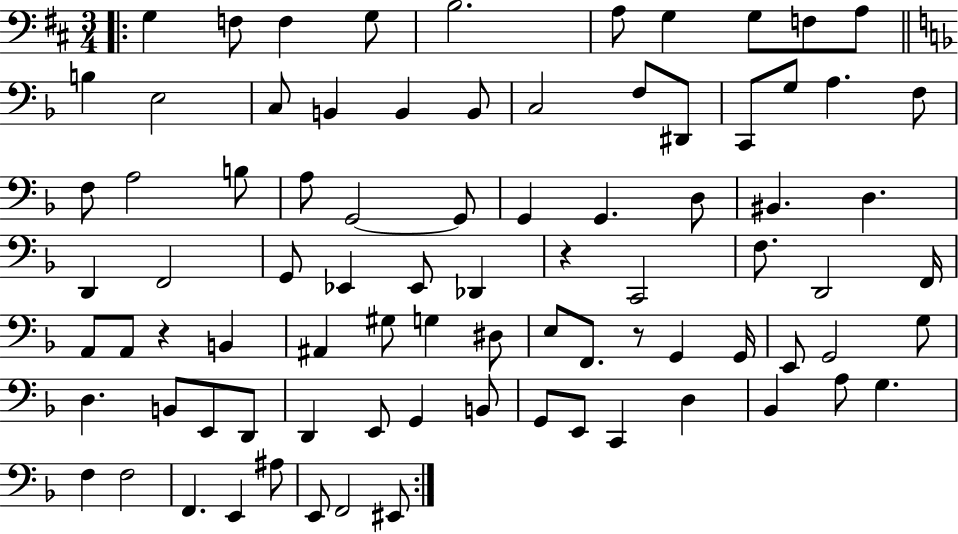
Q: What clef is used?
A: bass